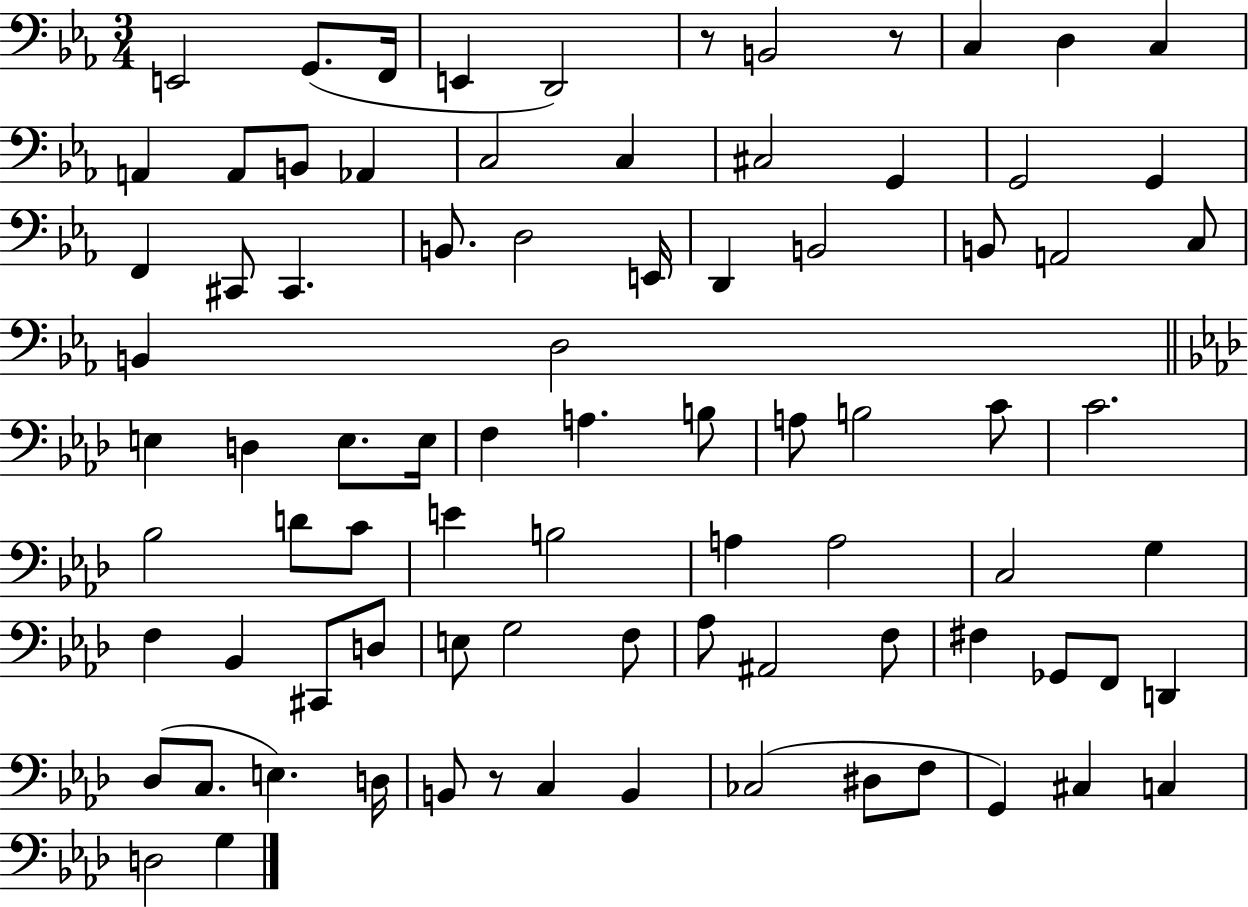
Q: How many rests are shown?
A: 3